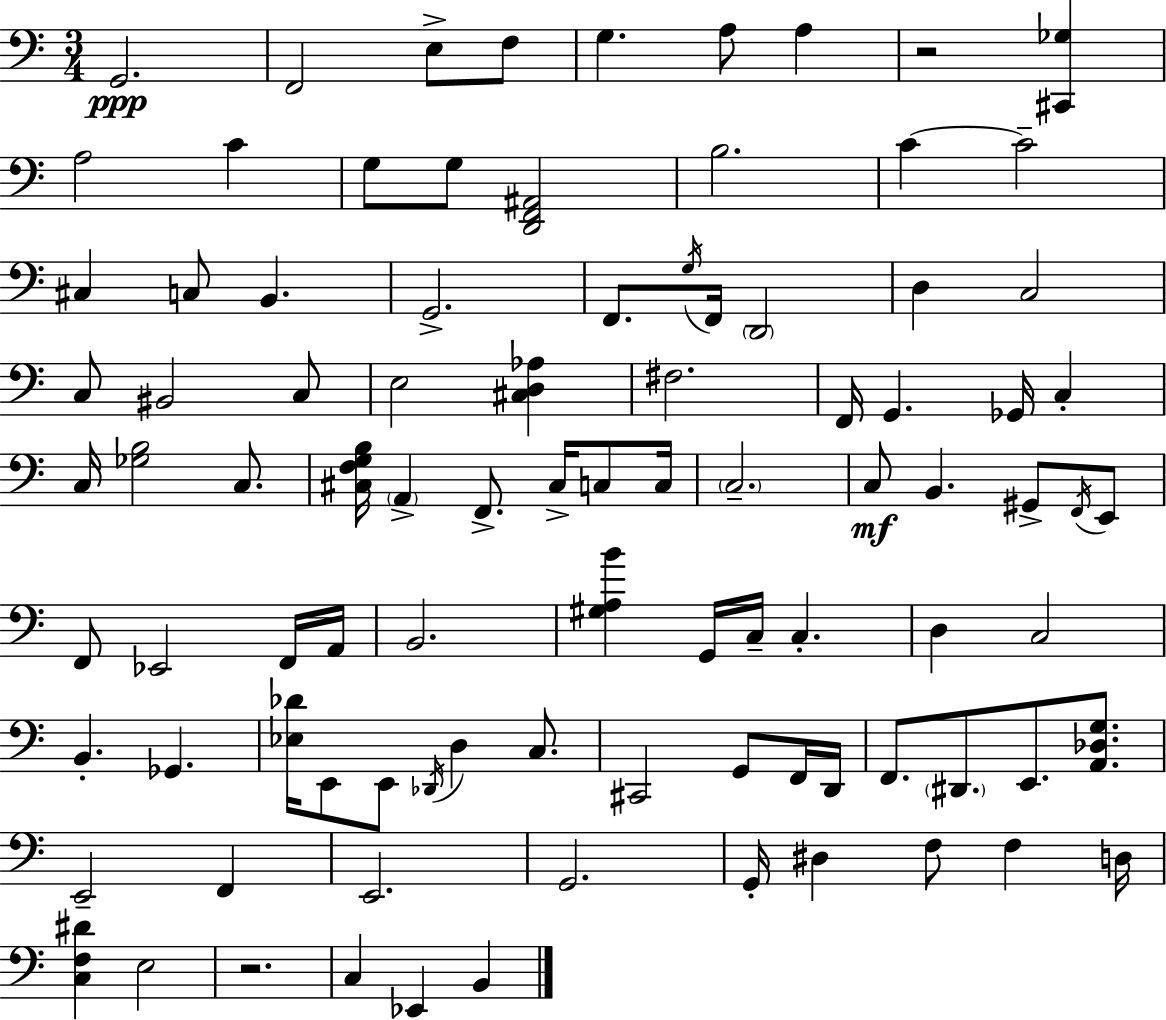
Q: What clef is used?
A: bass